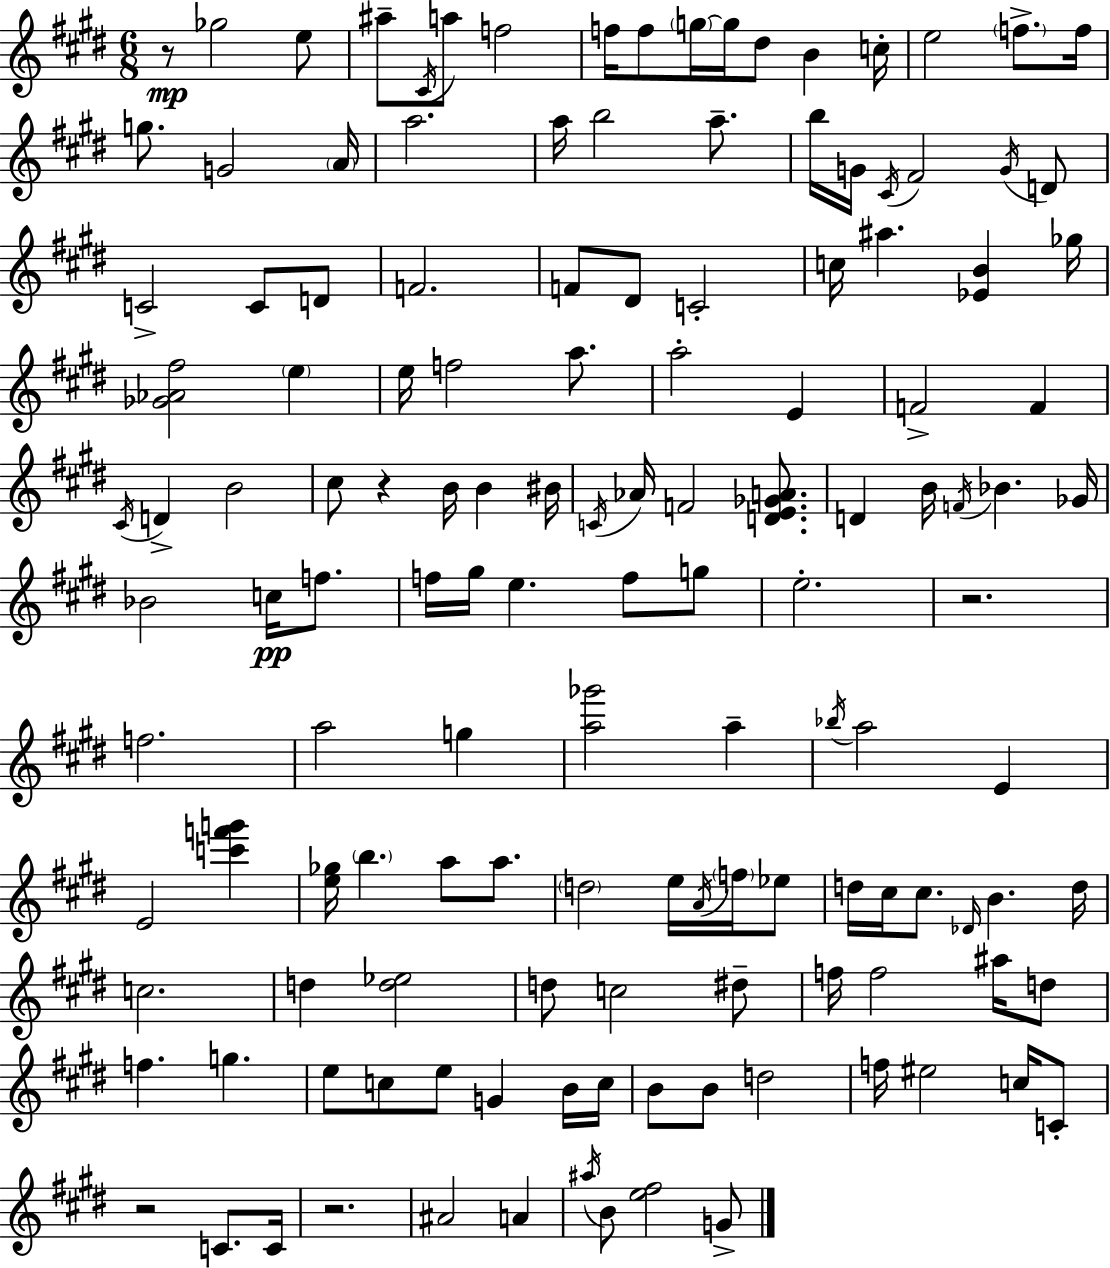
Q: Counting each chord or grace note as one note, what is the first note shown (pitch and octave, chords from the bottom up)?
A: Gb5